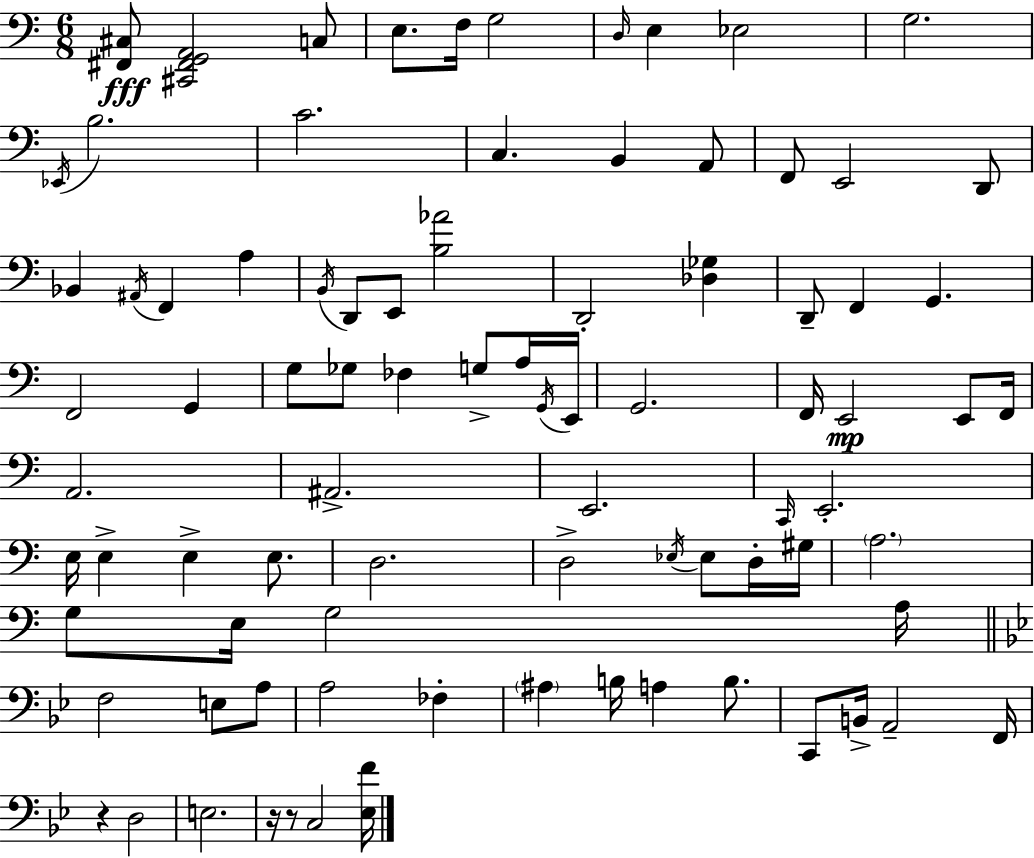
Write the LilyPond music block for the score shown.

{
  \clef bass
  \numericTimeSignature
  \time 6/8
  \key a \minor
  <fis, cis>8\fff <cis, fis, g, a,>2 c8 | e8. f16 g2 | \grace { d16 } e4 ees2 | g2. | \break \acciaccatura { ees,16 } b2. | c'2. | c4. b,4 a,8 | f,8 e,2 d,8 | \break bes,4 \acciaccatura { ais,16 } f,4 a4 | \acciaccatura { b,16 } d,8 e,8 <b aes'>2 | d,2-. <des ges>4 | d,8-- f,4 g,4. | \break f,2 g,4 | g8 ges8 fes4 g8-> a16 \acciaccatura { g,16 } e,16 | g,2. | f,16 e,2\mp e,8 f,16 | \break a,2. | ais,2.-> | e,2. | \grace { c,16 } e,2.-. | \break e16 e4-> e4-> e8. | d2. | d2-> \acciaccatura { ees16 } ees8 d16-. gis16 | \parenthesize a2. | \break g8 e16 g2 a16 | \bar "||" \break \key g \minor f2 e8 a8 | a2 fes4-. | \parenthesize ais4 b16 a4 b8. | c,8 b,16-> a,2-- f,16 | \break r4 d2 | e2. | r16 r8 c2 <ees f'>16 | \bar "|."
}